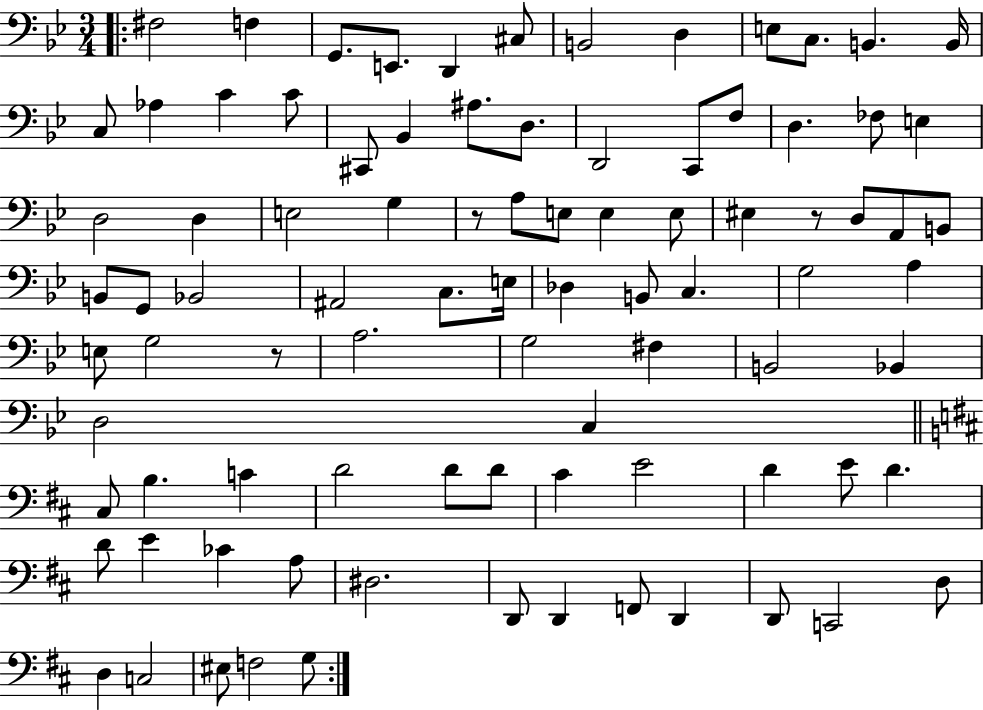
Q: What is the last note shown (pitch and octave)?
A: G3